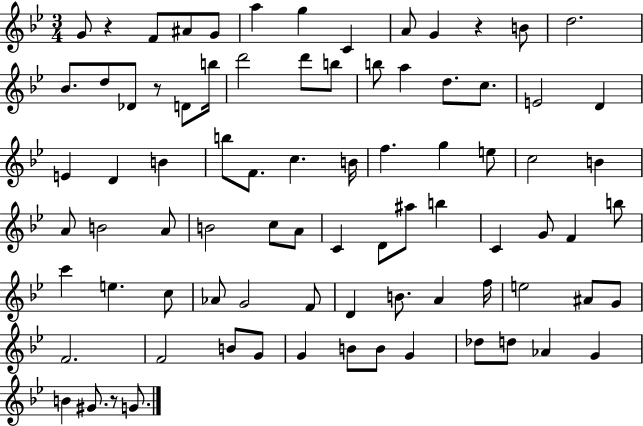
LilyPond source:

{
  \clef treble
  \numericTimeSignature
  \time 3/4
  \key bes \major
  g'8 r4 f'8 ais'8 g'8 | a''4 g''4 c'4 | a'8 g'4 r4 b'8 | d''2. | \break bes'8. d''8 des'8 r8 d'8 b''16 | d'''2 d'''8 b''8 | b''8 a''4 d''8. c''8. | e'2 d'4 | \break e'4 d'4 b'4 | b''8 f'8. c''4. b'16 | f''4. g''4 e''8 | c''2 b'4 | \break a'8 b'2 a'8 | b'2 c''8 a'8 | c'4 d'8 ais''8 b''4 | c'4 g'8 f'4 b''8 | \break c'''4 e''4. c''8 | aes'8 g'2 f'8 | d'4 b'8. a'4 f''16 | e''2 ais'8 g'8 | \break f'2. | f'2 b'8 g'8 | g'4 b'8 b'8 g'4 | des''8 d''8 aes'4 g'4 | \break b'4 gis'8. r8 g'8. | \bar "|."
}